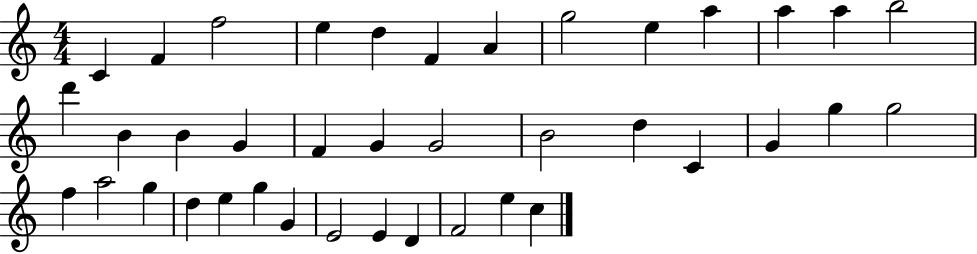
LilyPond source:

{
  \clef treble
  \numericTimeSignature
  \time 4/4
  \key c \major
  c'4 f'4 f''2 | e''4 d''4 f'4 a'4 | g''2 e''4 a''4 | a''4 a''4 b''2 | \break d'''4 b'4 b'4 g'4 | f'4 g'4 g'2 | b'2 d''4 c'4 | g'4 g''4 g''2 | \break f''4 a''2 g''4 | d''4 e''4 g''4 g'4 | e'2 e'4 d'4 | f'2 e''4 c''4 | \break \bar "|."
}